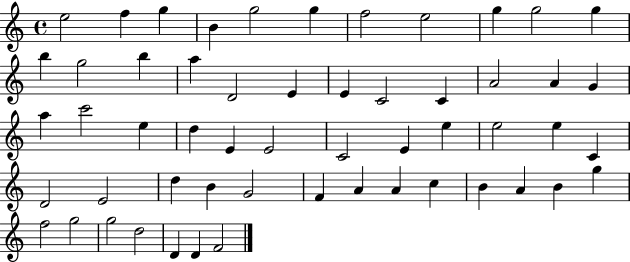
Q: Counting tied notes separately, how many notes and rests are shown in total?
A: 55